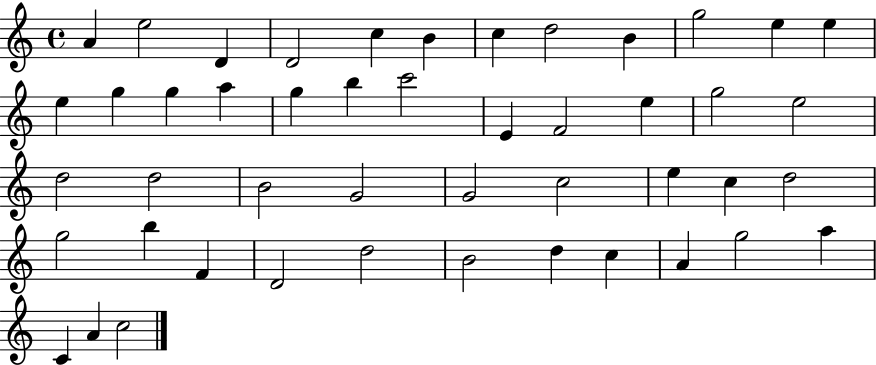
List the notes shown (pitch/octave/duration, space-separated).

A4/q E5/h D4/q D4/h C5/q B4/q C5/q D5/h B4/q G5/h E5/q E5/q E5/q G5/q G5/q A5/q G5/q B5/q C6/h E4/q F4/h E5/q G5/h E5/h D5/h D5/h B4/h G4/h G4/h C5/h E5/q C5/q D5/h G5/h B5/q F4/q D4/h D5/h B4/h D5/q C5/q A4/q G5/h A5/q C4/q A4/q C5/h